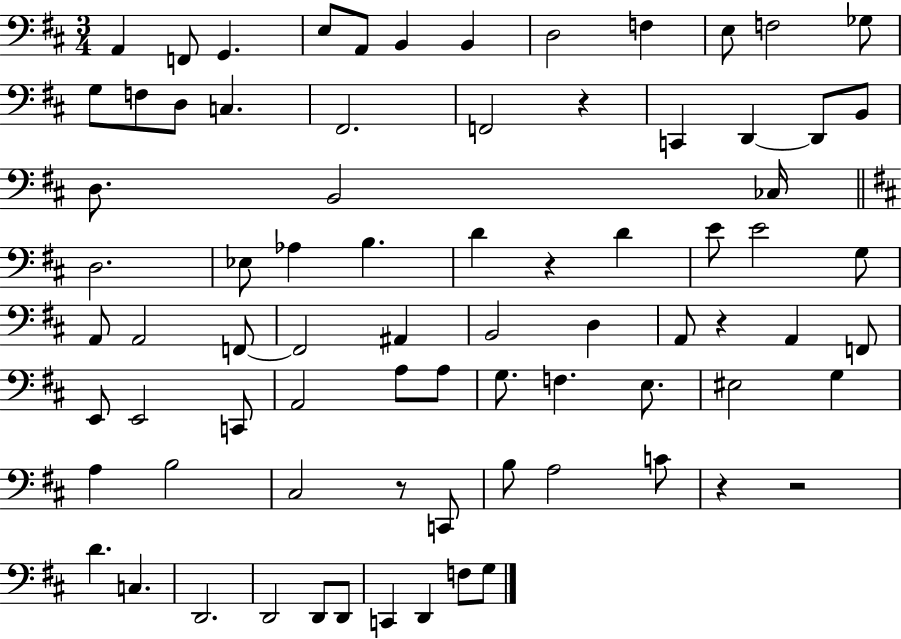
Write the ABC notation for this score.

X:1
T:
M:3/4
L:1/8
K:D clef=bass
A,,2 =F,, G,,3 | E, A,, B,,2 B,,2 | D,4 =F,2 | E, =F,4 _G, |
G, =F, D, =C,3 | F,,6 | =F,,4 z2 | =C,,2 D,,2- D,, B,, |
D,3/2 B,,4 _C,/2 ||
K:D clef=bass
D,6 | _E, _A,2 B,3 | D2 z2 D2 | E E4 G, |
A,, A,,4 =F,,- | =F,,4 ^A,,2 | B,,4 D,2 | A,, z2 A,,2 =F,, |
E,, E,,4 =C,, | A,,4 A, A, | G,3/2 =F,3 E,3/2 | ^E,4 G,2 |
A,2 B,4 | C,4 z =C,, | B, A,4 =C | z2 z4 |
D3 =C,3 | D,,6 | D,,4 D,, D,, | =C,,2 D,,2 =F, G, |]